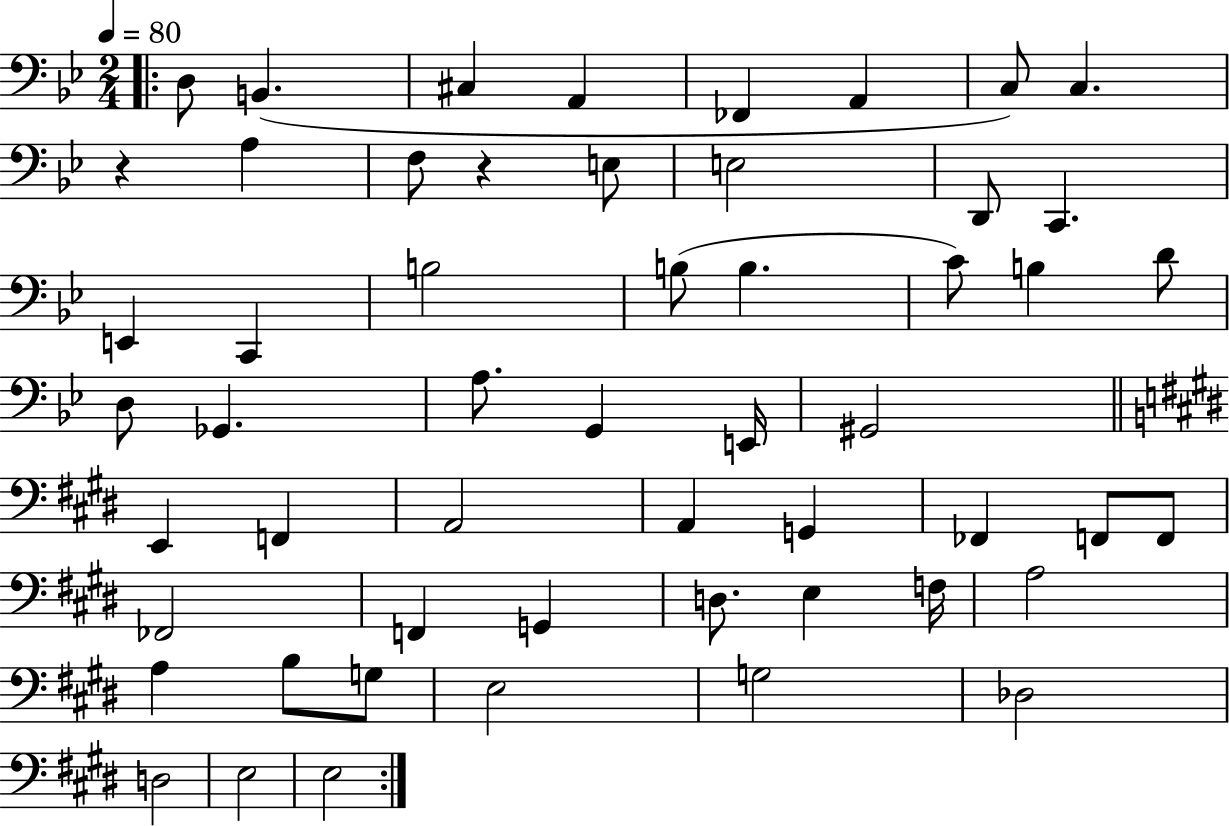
{
  \clef bass
  \numericTimeSignature
  \time 2/4
  \key bes \major
  \tempo 4 = 80
  \repeat volta 2 { \bar ".|:" d8 b,4.( | cis4 a,4 | fes,4 a,4 | c8) c4. | \break r4 a4 | f8 r4 e8 | e2 | d,8 c,4. | \break e,4 c,4 | b2 | b8( b4. | c'8) b4 d'8 | \break d8 ges,4. | a8. g,4 e,16 | gis,2 | \bar "||" \break \key e \major e,4 f,4 | a,2 | a,4 g,4 | fes,4 f,8 f,8 | \break fes,2 | f,4 g,4 | d8. e4 f16 | a2 | \break a4 b8 g8 | e2 | g2 | des2 | \break d2 | e2 | e2 | }
}